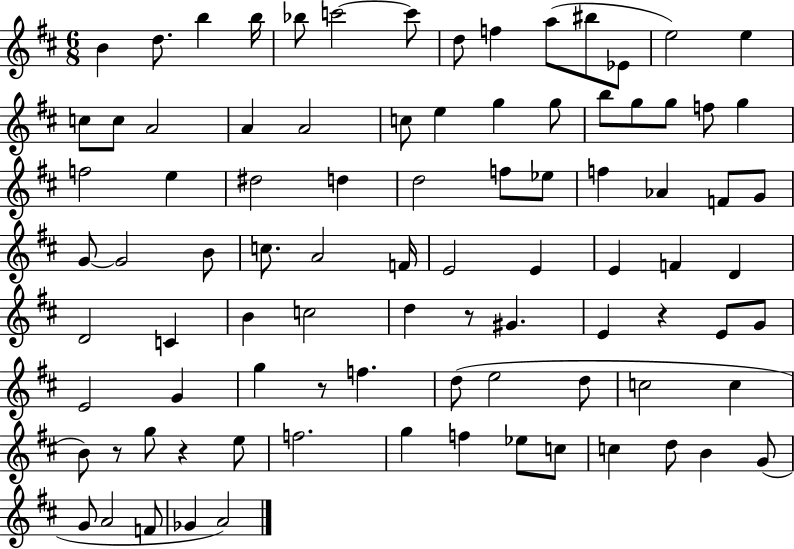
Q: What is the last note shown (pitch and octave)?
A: A4